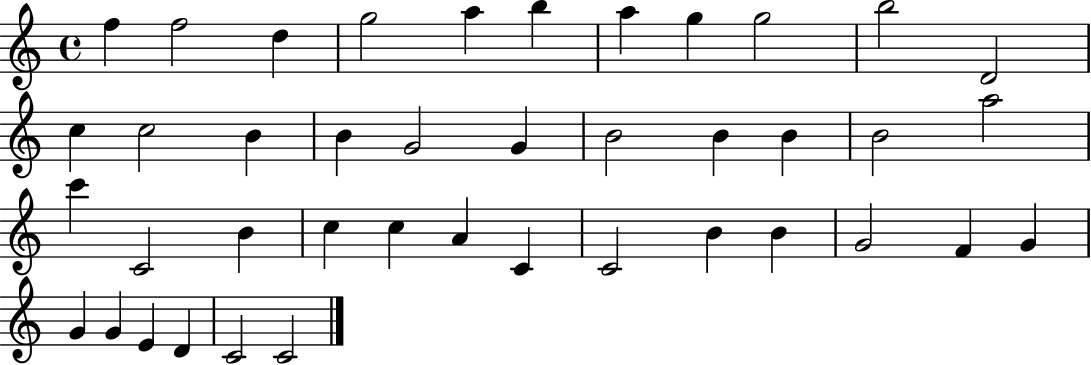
F5/q F5/h D5/q G5/h A5/q B5/q A5/q G5/q G5/h B5/h D4/h C5/q C5/h B4/q B4/q G4/h G4/q B4/h B4/q B4/q B4/h A5/h C6/q C4/h B4/q C5/q C5/q A4/q C4/q C4/h B4/q B4/q G4/h F4/q G4/q G4/q G4/q E4/q D4/q C4/h C4/h